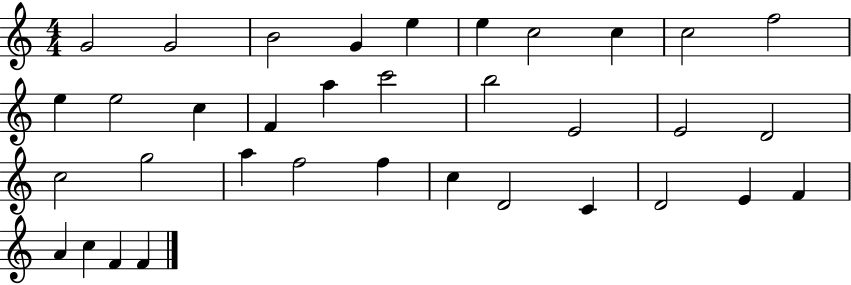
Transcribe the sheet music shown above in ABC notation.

X:1
T:
M:4/4
L:1/8
K:C
G4 G4 | B4 G2 e2 | e2 c4 c2 | c4 f4 |
e2 e4 c2 | F2 a2 c'4 | b4 E4 | E4 D4 |
c4 g4 | a2 f4 f2 | c2 D4 C2 | D4 E2 F2 |
A2 c2 F2 F2 |]